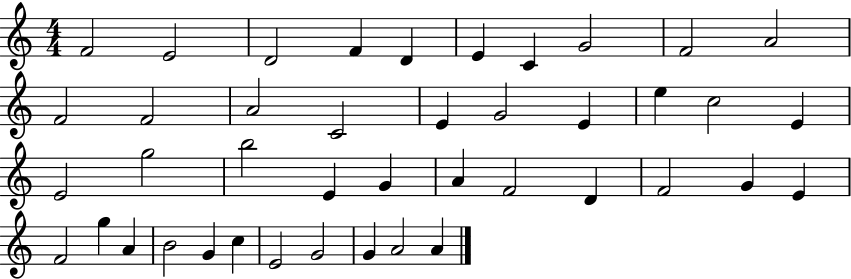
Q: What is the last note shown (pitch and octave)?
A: A4